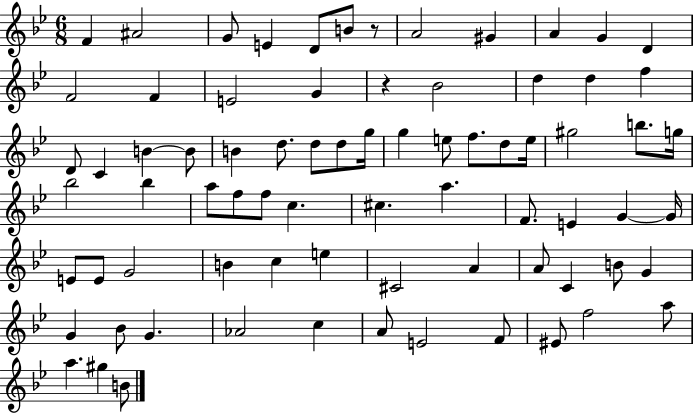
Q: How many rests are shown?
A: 2